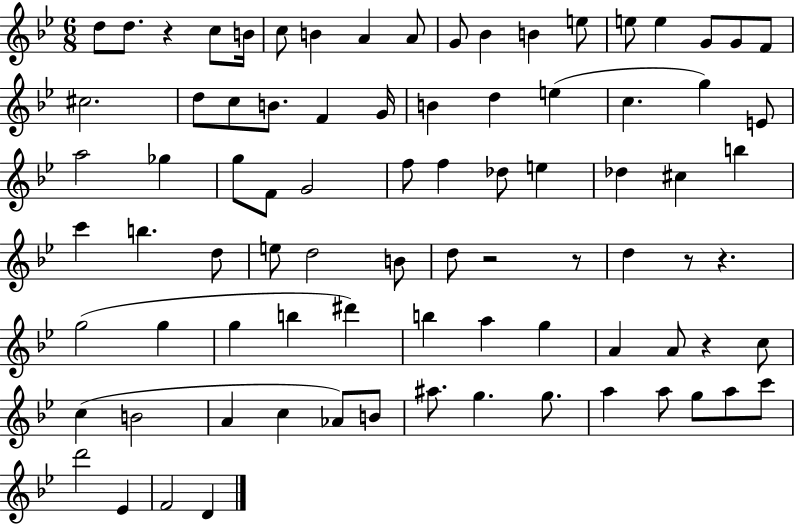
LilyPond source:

{
  \clef treble
  \numericTimeSignature
  \time 6/8
  \key bes \major
  d''8 d''8. r4 c''8 b'16 | c''8 b'4 a'4 a'8 | g'8 bes'4 b'4 e''8 | e''8 e''4 g'8 g'8 f'8 | \break cis''2. | d''8 c''8 b'8. f'4 g'16 | b'4 d''4 e''4( | c''4. g''4) e'8 | \break a''2 ges''4 | g''8 f'8 g'2 | f''8 f''4 des''8 e''4 | des''4 cis''4 b''4 | \break c'''4 b''4. d''8 | e''8 d''2 b'8 | d''8 r2 r8 | d''4 r8 r4. | \break g''2( g''4 | g''4 b''4 dis'''4) | b''4 a''4 g''4 | a'4 a'8 r4 c''8 | \break c''4( b'2 | a'4 c''4 aes'8) b'8 | ais''8. g''4. g''8. | a''4 a''8 g''8 a''8 c'''8 | \break d'''2 ees'4 | f'2 d'4 | \bar "|."
}